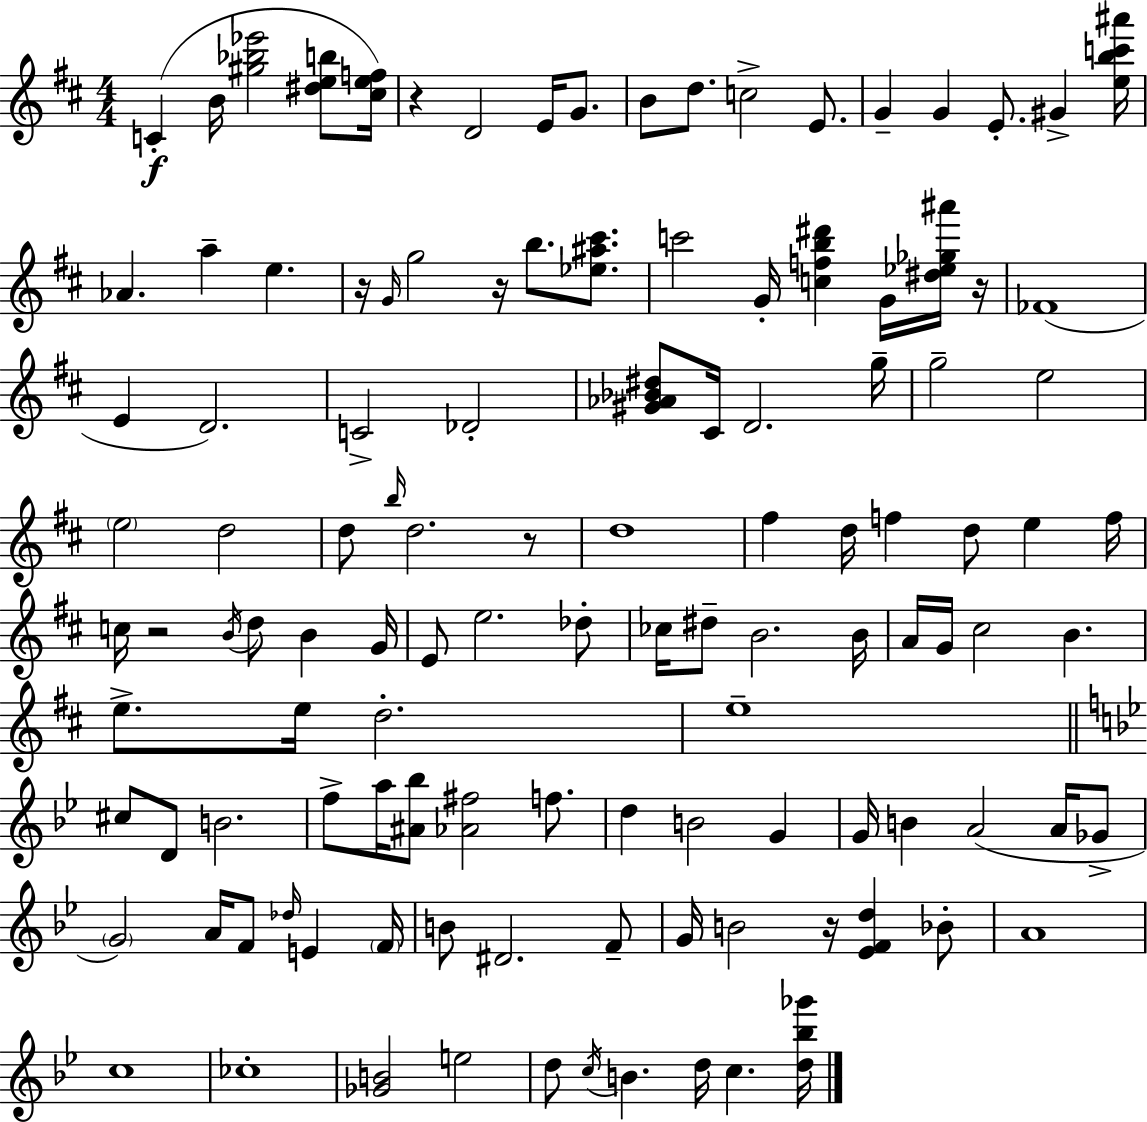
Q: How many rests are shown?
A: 7